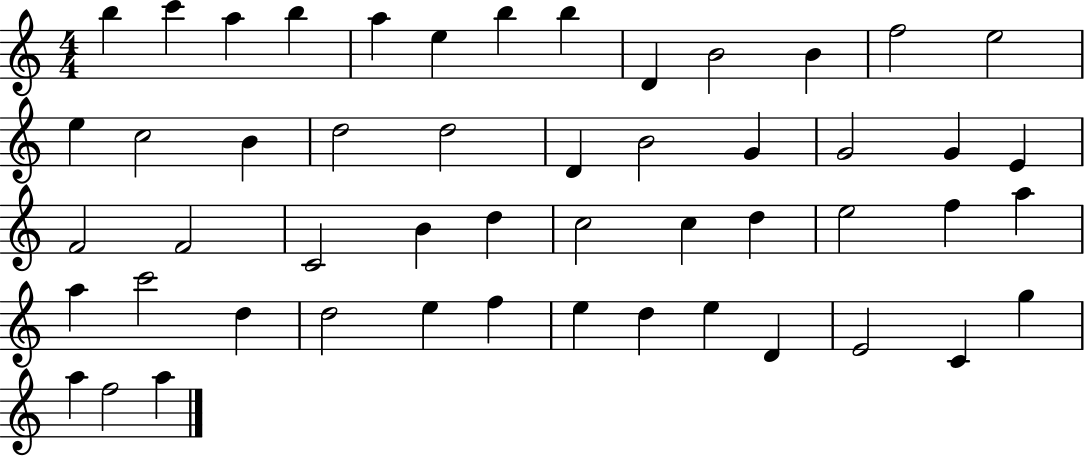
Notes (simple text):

B5/q C6/q A5/q B5/q A5/q E5/q B5/q B5/q D4/q B4/h B4/q F5/h E5/h E5/q C5/h B4/q D5/h D5/h D4/q B4/h G4/q G4/h G4/q E4/q F4/h F4/h C4/h B4/q D5/q C5/h C5/q D5/q E5/h F5/q A5/q A5/q C6/h D5/q D5/h E5/q F5/q E5/q D5/q E5/q D4/q E4/h C4/q G5/q A5/q F5/h A5/q